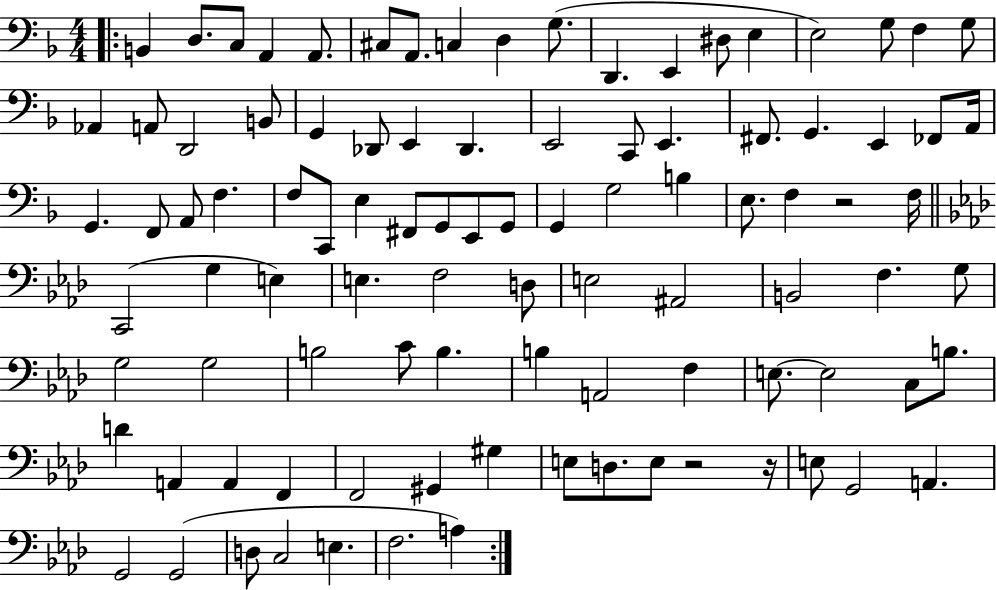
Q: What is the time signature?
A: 4/4